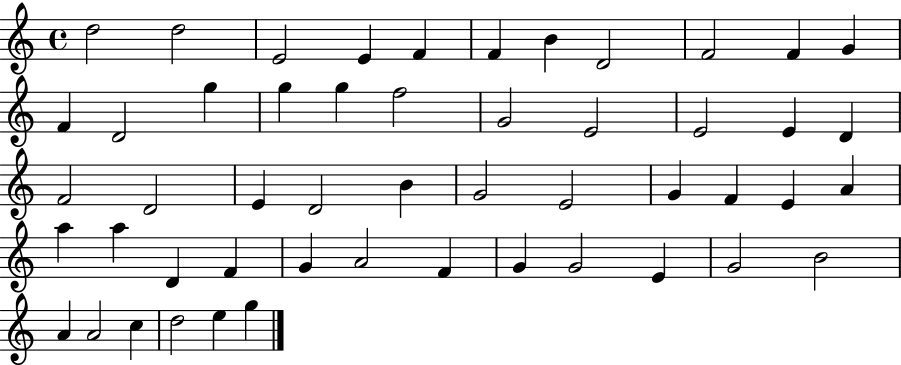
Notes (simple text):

D5/h D5/h E4/h E4/q F4/q F4/q B4/q D4/h F4/h F4/q G4/q F4/q D4/h G5/q G5/q G5/q F5/h G4/h E4/h E4/h E4/q D4/q F4/h D4/h E4/q D4/h B4/q G4/h E4/h G4/q F4/q E4/q A4/q A5/q A5/q D4/q F4/q G4/q A4/h F4/q G4/q G4/h E4/q G4/h B4/h A4/q A4/h C5/q D5/h E5/q G5/q